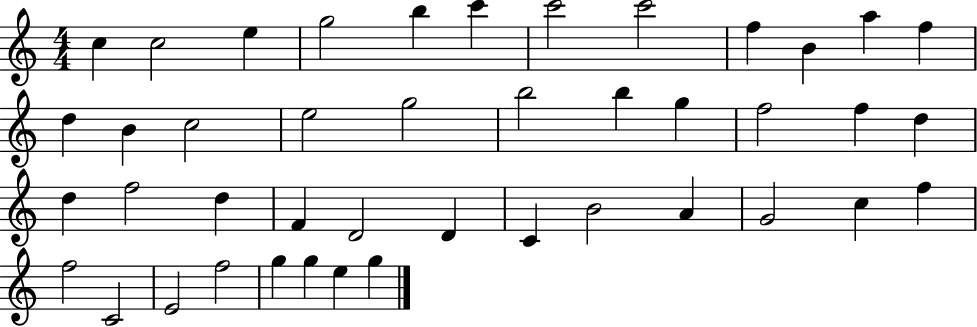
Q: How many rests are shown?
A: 0